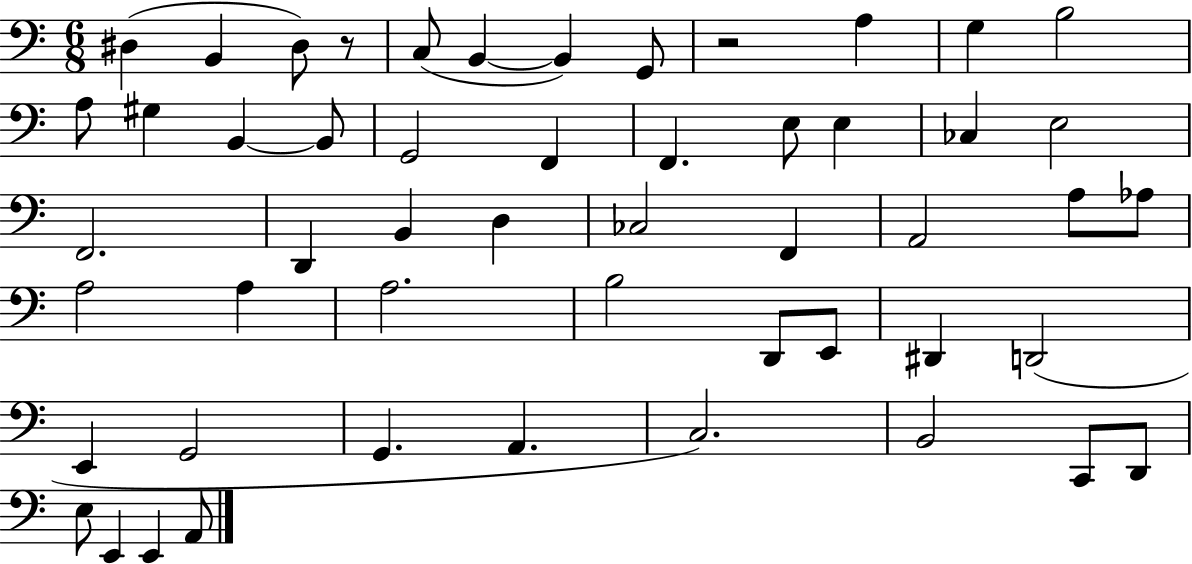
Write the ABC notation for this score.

X:1
T:
M:6/8
L:1/8
K:C clef=bass
(^D,2 B,,2 ^D,) z | (C, B,,2- B,,2) G,, | z4 A,2 | G,2 B,4 |
A, ^G,2 B,,2- B,, | G,,4 F,,2 | F,,3 E, E,2 | _C,2 E,4 |
F,,6 | D,,2 B,,2 D,2 | _C,4 F,,2 | A,,4 A, _A, |
A,4 A,2 | A,6 | B,4 D,, E,, | ^D,,2 (=D,,4 |
E,,2 G,,4 | G,,3 A,,3 | C,6) | B,,4 C,, D,, |
E, E,,2 E,,2 A,, |]